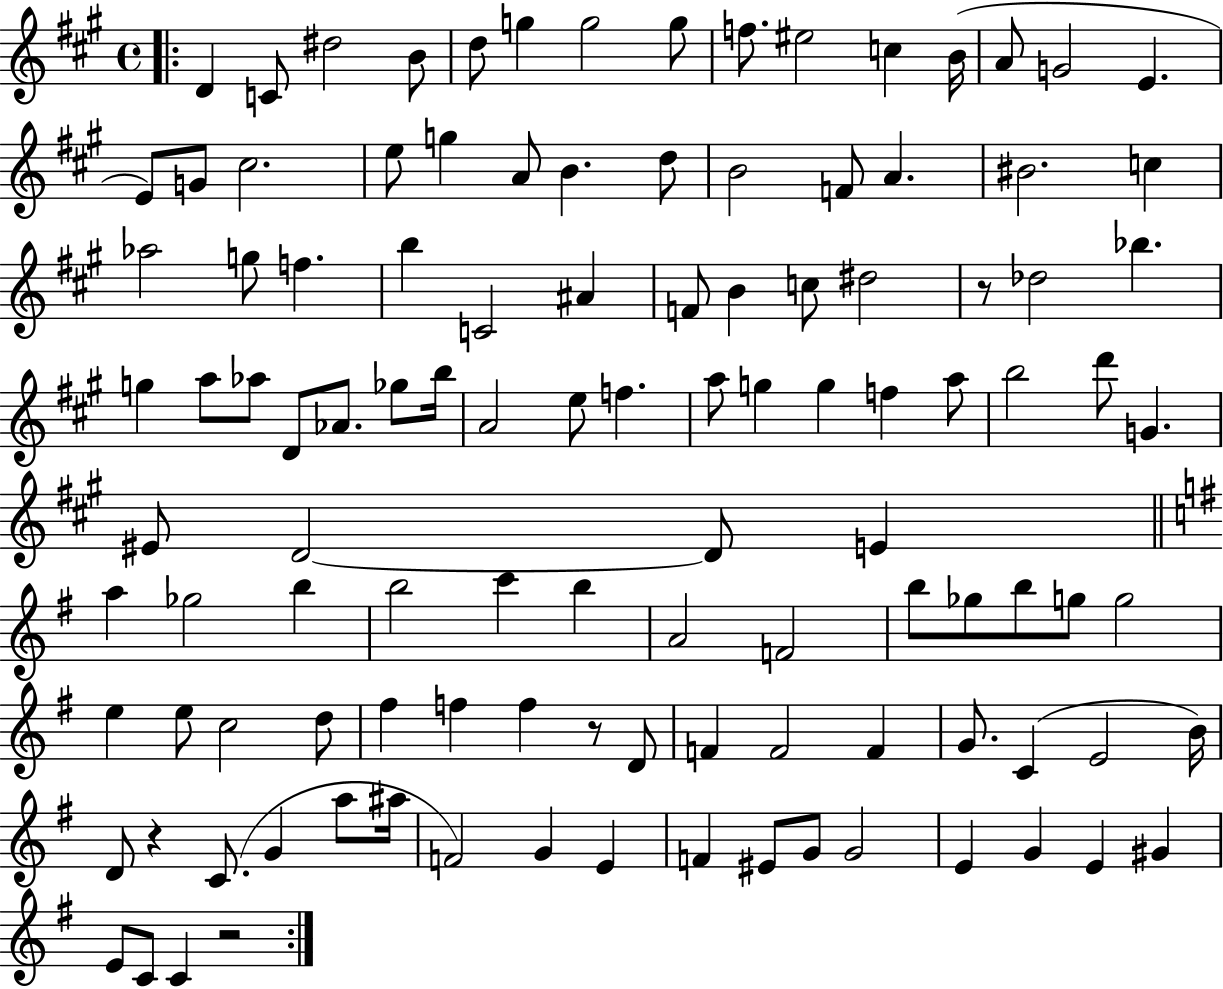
D4/q C4/e D#5/h B4/e D5/e G5/q G5/h G5/e F5/e. E#5/h C5/q B4/s A4/e G4/h E4/q. E4/e G4/e C#5/h. E5/e G5/q A4/e B4/q. D5/e B4/h F4/e A4/q. B#4/h. C5/q Ab5/h G5/e F5/q. B5/q C4/h A#4/q F4/e B4/q C5/e D#5/h R/e Db5/h Bb5/q. G5/q A5/e Ab5/e D4/e Ab4/e. Gb5/e B5/s A4/h E5/e F5/q. A5/e G5/q G5/q F5/q A5/e B5/h D6/e G4/q. E#4/e D4/h D4/e E4/q A5/q Gb5/h B5/q B5/h C6/q B5/q A4/h F4/h B5/e Gb5/e B5/e G5/e G5/h E5/q E5/e C5/h D5/e F#5/q F5/q F5/q R/e D4/e F4/q F4/h F4/q G4/e. C4/q E4/h B4/s D4/e R/q C4/e. G4/q A5/e A#5/s F4/h G4/q E4/q F4/q E#4/e G4/e G4/h E4/q G4/q E4/q G#4/q E4/e C4/e C4/q R/h